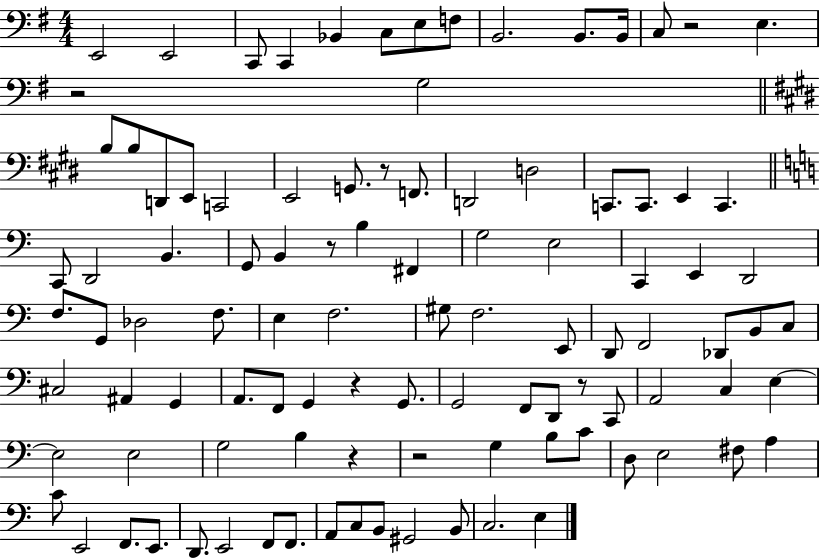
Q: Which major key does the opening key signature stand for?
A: G major